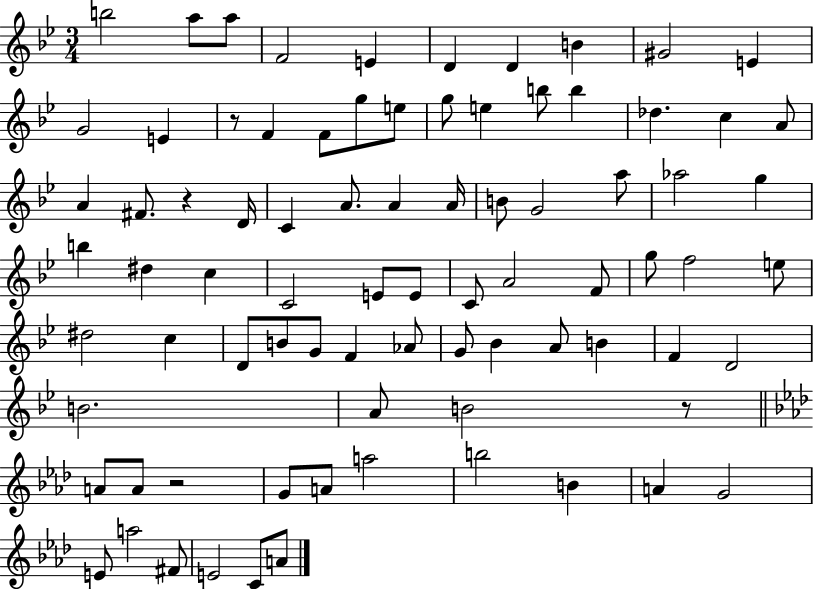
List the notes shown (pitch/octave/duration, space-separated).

B5/h A5/e A5/e F4/h E4/q D4/q D4/q B4/q G#4/h E4/q G4/h E4/q R/e F4/q F4/e G5/e E5/e G5/e E5/q B5/e B5/q Db5/q. C5/q A4/e A4/q F#4/e. R/q D4/s C4/q A4/e. A4/q A4/s B4/e G4/h A5/e Ab5/h G5/q B5/q D#5/q C5/q C4/h E4/e E4/e C4/e A4/h F4/e G5/e F5/h E5/e D#5/h C5/q D4/e B4/e G4/e F4/q Ab4/e G4/e Bb4/q A4/e B4/q F4/q D4/h B4/h. A4/e B4/h R/e A4/e A4/e R/h G4/e A4/e A5/h B5/h B4/q A4/q G4/h E4/e A5/h F#4/e E4/h C4/e A4/e